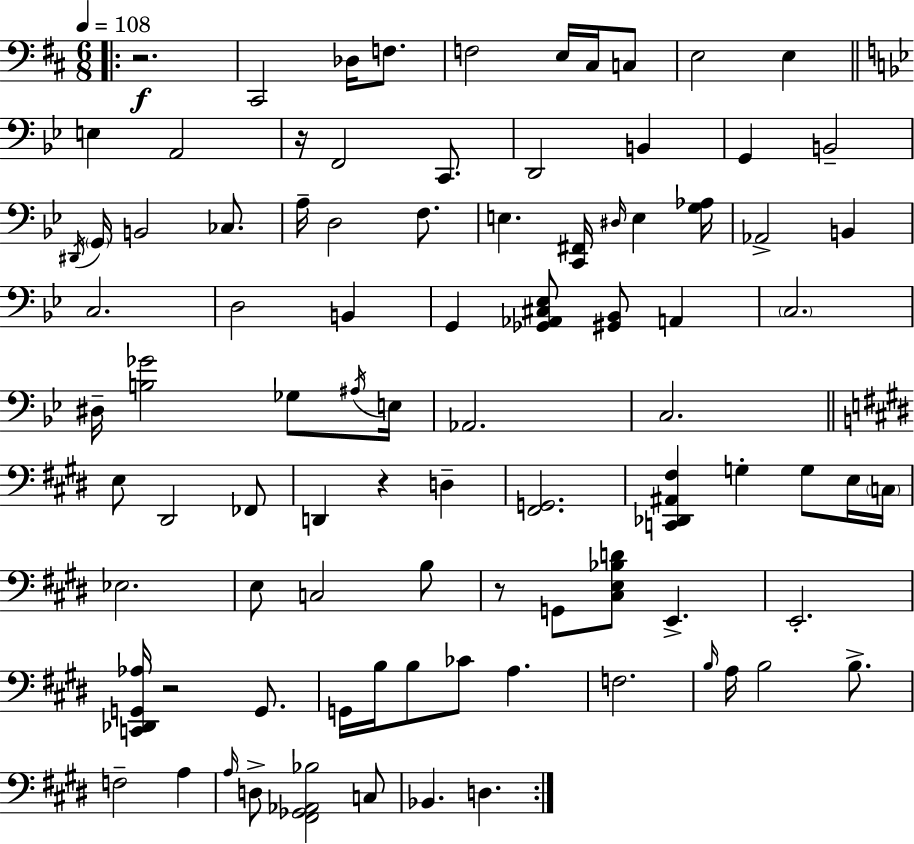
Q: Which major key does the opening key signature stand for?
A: D major